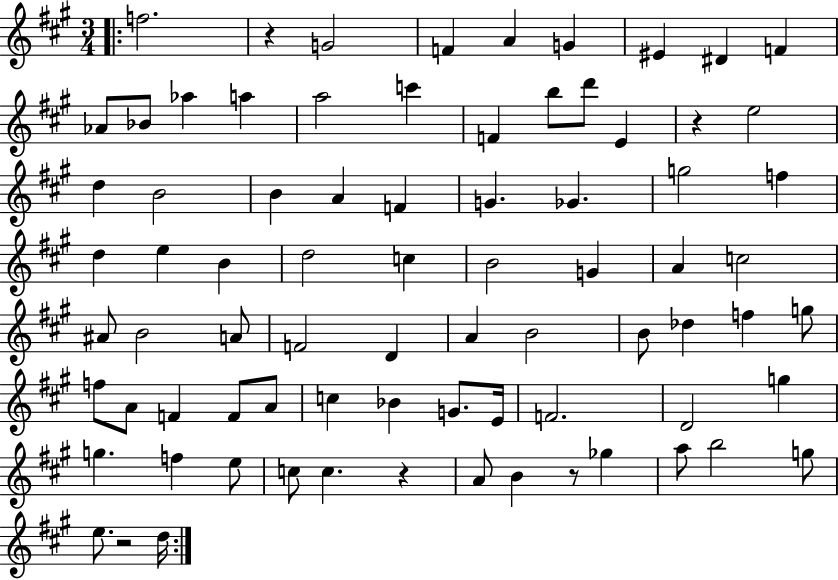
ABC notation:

X:1
T:
M:3/4
L:1/8
K:A
|: =f6 | z2 =G4 | =F2 A2 =G2 | ^E2 ^D2 =F2 |
_A _B _a2 =a2 | a4 =c'2 | =F2 b d' E2 | z2 e4 |
d2 B4 | B2 A2 =F2 | =G3 _G3 | =g4 =f2 |
d2 e2 B2 | d4 =c2 | B4 =G2 | A2 =c4 |
^A B4 =A | =F4 D2 | A2 B4 | B _d2 =f2 =g |
=f A =F2 =F A | =c2 _B2 =G3/2 E/2 | =F6 | D4 =g2 |
=g3 =f2 e | =c =c3 z2 | A B2 z _g2 | a b4 =g |
e3/2 z4 d/2 :|